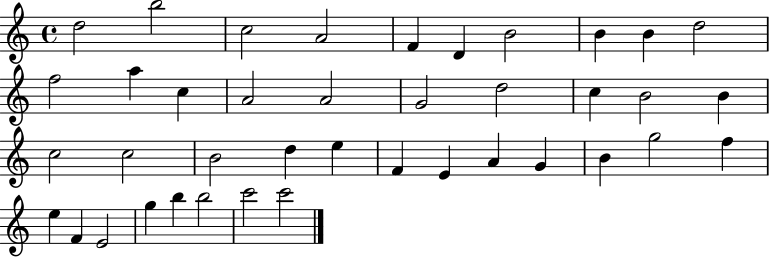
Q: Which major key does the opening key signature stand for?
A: C major